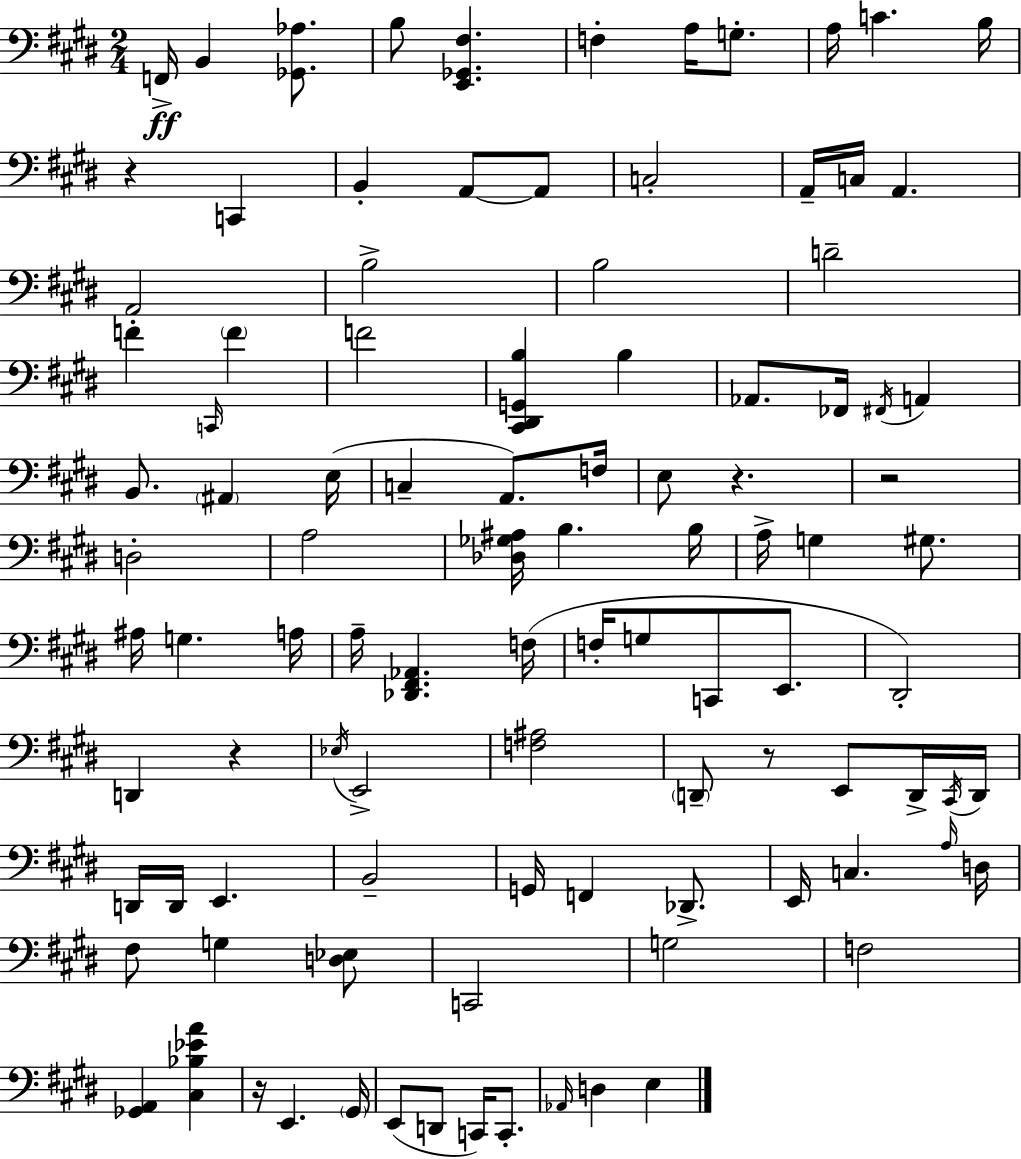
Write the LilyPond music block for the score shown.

{
  \clef bass
  \numericTimeSignature
  \time 2/4
  \key e \major
  f,16->\ff b,4 <ges, aes>8. | b8 <e, ges, fis>4. | f4-. a16 g8.-. | a16 c'4. b16 | \break r4 c,4 | b,4-. a,8~ a,8 | c2-. | a,16-- c16 a,4. | \break a,2 | b2-> | b2 | d'2-- | \break f'4-. \grace { c,16 } \parenthesize f'4 | f'2 | <cis, dis, g, b>4 b4 | aes,8. fes,16 \acciaccatura { fis,16 } a,4 | \break b,8. \parenthesize ais,4 e16( | c4-- a,8.) f16 | e8 r4. | r2 | \break d2-. | a2 | <des ges ais>16 b4. b16 | a16-> g4 gis8. | \break ais16 g4. a16 | a16-- <des, fis, aes,>4. f16( | f16-. g8 c,8 e,8. | dis,2-.) | \break d,4 r4 | \acciaccatura { ees16 } e,2-> | <f ais>2 | \parenthesize d,8-- r8 e,8 d,16-> \acciaccatura { cis,16 } d,16 | \break d,16 d,16 e,4. | b,2-- | g,16 f,4 des,8.-> | e,16 c4. \grace { a16 } d16 | \break fis8 g4 <d ees>8 | c,2 | g2 | f2 | \break <ges, a,>4 <cis bes ees' a'>4 | r16 e,4. \parenthesize gis,16 | e,8( d,8 c,16) c,8.-. | \grace { aes,16 } d4 e4 | \break \bar "|."
}